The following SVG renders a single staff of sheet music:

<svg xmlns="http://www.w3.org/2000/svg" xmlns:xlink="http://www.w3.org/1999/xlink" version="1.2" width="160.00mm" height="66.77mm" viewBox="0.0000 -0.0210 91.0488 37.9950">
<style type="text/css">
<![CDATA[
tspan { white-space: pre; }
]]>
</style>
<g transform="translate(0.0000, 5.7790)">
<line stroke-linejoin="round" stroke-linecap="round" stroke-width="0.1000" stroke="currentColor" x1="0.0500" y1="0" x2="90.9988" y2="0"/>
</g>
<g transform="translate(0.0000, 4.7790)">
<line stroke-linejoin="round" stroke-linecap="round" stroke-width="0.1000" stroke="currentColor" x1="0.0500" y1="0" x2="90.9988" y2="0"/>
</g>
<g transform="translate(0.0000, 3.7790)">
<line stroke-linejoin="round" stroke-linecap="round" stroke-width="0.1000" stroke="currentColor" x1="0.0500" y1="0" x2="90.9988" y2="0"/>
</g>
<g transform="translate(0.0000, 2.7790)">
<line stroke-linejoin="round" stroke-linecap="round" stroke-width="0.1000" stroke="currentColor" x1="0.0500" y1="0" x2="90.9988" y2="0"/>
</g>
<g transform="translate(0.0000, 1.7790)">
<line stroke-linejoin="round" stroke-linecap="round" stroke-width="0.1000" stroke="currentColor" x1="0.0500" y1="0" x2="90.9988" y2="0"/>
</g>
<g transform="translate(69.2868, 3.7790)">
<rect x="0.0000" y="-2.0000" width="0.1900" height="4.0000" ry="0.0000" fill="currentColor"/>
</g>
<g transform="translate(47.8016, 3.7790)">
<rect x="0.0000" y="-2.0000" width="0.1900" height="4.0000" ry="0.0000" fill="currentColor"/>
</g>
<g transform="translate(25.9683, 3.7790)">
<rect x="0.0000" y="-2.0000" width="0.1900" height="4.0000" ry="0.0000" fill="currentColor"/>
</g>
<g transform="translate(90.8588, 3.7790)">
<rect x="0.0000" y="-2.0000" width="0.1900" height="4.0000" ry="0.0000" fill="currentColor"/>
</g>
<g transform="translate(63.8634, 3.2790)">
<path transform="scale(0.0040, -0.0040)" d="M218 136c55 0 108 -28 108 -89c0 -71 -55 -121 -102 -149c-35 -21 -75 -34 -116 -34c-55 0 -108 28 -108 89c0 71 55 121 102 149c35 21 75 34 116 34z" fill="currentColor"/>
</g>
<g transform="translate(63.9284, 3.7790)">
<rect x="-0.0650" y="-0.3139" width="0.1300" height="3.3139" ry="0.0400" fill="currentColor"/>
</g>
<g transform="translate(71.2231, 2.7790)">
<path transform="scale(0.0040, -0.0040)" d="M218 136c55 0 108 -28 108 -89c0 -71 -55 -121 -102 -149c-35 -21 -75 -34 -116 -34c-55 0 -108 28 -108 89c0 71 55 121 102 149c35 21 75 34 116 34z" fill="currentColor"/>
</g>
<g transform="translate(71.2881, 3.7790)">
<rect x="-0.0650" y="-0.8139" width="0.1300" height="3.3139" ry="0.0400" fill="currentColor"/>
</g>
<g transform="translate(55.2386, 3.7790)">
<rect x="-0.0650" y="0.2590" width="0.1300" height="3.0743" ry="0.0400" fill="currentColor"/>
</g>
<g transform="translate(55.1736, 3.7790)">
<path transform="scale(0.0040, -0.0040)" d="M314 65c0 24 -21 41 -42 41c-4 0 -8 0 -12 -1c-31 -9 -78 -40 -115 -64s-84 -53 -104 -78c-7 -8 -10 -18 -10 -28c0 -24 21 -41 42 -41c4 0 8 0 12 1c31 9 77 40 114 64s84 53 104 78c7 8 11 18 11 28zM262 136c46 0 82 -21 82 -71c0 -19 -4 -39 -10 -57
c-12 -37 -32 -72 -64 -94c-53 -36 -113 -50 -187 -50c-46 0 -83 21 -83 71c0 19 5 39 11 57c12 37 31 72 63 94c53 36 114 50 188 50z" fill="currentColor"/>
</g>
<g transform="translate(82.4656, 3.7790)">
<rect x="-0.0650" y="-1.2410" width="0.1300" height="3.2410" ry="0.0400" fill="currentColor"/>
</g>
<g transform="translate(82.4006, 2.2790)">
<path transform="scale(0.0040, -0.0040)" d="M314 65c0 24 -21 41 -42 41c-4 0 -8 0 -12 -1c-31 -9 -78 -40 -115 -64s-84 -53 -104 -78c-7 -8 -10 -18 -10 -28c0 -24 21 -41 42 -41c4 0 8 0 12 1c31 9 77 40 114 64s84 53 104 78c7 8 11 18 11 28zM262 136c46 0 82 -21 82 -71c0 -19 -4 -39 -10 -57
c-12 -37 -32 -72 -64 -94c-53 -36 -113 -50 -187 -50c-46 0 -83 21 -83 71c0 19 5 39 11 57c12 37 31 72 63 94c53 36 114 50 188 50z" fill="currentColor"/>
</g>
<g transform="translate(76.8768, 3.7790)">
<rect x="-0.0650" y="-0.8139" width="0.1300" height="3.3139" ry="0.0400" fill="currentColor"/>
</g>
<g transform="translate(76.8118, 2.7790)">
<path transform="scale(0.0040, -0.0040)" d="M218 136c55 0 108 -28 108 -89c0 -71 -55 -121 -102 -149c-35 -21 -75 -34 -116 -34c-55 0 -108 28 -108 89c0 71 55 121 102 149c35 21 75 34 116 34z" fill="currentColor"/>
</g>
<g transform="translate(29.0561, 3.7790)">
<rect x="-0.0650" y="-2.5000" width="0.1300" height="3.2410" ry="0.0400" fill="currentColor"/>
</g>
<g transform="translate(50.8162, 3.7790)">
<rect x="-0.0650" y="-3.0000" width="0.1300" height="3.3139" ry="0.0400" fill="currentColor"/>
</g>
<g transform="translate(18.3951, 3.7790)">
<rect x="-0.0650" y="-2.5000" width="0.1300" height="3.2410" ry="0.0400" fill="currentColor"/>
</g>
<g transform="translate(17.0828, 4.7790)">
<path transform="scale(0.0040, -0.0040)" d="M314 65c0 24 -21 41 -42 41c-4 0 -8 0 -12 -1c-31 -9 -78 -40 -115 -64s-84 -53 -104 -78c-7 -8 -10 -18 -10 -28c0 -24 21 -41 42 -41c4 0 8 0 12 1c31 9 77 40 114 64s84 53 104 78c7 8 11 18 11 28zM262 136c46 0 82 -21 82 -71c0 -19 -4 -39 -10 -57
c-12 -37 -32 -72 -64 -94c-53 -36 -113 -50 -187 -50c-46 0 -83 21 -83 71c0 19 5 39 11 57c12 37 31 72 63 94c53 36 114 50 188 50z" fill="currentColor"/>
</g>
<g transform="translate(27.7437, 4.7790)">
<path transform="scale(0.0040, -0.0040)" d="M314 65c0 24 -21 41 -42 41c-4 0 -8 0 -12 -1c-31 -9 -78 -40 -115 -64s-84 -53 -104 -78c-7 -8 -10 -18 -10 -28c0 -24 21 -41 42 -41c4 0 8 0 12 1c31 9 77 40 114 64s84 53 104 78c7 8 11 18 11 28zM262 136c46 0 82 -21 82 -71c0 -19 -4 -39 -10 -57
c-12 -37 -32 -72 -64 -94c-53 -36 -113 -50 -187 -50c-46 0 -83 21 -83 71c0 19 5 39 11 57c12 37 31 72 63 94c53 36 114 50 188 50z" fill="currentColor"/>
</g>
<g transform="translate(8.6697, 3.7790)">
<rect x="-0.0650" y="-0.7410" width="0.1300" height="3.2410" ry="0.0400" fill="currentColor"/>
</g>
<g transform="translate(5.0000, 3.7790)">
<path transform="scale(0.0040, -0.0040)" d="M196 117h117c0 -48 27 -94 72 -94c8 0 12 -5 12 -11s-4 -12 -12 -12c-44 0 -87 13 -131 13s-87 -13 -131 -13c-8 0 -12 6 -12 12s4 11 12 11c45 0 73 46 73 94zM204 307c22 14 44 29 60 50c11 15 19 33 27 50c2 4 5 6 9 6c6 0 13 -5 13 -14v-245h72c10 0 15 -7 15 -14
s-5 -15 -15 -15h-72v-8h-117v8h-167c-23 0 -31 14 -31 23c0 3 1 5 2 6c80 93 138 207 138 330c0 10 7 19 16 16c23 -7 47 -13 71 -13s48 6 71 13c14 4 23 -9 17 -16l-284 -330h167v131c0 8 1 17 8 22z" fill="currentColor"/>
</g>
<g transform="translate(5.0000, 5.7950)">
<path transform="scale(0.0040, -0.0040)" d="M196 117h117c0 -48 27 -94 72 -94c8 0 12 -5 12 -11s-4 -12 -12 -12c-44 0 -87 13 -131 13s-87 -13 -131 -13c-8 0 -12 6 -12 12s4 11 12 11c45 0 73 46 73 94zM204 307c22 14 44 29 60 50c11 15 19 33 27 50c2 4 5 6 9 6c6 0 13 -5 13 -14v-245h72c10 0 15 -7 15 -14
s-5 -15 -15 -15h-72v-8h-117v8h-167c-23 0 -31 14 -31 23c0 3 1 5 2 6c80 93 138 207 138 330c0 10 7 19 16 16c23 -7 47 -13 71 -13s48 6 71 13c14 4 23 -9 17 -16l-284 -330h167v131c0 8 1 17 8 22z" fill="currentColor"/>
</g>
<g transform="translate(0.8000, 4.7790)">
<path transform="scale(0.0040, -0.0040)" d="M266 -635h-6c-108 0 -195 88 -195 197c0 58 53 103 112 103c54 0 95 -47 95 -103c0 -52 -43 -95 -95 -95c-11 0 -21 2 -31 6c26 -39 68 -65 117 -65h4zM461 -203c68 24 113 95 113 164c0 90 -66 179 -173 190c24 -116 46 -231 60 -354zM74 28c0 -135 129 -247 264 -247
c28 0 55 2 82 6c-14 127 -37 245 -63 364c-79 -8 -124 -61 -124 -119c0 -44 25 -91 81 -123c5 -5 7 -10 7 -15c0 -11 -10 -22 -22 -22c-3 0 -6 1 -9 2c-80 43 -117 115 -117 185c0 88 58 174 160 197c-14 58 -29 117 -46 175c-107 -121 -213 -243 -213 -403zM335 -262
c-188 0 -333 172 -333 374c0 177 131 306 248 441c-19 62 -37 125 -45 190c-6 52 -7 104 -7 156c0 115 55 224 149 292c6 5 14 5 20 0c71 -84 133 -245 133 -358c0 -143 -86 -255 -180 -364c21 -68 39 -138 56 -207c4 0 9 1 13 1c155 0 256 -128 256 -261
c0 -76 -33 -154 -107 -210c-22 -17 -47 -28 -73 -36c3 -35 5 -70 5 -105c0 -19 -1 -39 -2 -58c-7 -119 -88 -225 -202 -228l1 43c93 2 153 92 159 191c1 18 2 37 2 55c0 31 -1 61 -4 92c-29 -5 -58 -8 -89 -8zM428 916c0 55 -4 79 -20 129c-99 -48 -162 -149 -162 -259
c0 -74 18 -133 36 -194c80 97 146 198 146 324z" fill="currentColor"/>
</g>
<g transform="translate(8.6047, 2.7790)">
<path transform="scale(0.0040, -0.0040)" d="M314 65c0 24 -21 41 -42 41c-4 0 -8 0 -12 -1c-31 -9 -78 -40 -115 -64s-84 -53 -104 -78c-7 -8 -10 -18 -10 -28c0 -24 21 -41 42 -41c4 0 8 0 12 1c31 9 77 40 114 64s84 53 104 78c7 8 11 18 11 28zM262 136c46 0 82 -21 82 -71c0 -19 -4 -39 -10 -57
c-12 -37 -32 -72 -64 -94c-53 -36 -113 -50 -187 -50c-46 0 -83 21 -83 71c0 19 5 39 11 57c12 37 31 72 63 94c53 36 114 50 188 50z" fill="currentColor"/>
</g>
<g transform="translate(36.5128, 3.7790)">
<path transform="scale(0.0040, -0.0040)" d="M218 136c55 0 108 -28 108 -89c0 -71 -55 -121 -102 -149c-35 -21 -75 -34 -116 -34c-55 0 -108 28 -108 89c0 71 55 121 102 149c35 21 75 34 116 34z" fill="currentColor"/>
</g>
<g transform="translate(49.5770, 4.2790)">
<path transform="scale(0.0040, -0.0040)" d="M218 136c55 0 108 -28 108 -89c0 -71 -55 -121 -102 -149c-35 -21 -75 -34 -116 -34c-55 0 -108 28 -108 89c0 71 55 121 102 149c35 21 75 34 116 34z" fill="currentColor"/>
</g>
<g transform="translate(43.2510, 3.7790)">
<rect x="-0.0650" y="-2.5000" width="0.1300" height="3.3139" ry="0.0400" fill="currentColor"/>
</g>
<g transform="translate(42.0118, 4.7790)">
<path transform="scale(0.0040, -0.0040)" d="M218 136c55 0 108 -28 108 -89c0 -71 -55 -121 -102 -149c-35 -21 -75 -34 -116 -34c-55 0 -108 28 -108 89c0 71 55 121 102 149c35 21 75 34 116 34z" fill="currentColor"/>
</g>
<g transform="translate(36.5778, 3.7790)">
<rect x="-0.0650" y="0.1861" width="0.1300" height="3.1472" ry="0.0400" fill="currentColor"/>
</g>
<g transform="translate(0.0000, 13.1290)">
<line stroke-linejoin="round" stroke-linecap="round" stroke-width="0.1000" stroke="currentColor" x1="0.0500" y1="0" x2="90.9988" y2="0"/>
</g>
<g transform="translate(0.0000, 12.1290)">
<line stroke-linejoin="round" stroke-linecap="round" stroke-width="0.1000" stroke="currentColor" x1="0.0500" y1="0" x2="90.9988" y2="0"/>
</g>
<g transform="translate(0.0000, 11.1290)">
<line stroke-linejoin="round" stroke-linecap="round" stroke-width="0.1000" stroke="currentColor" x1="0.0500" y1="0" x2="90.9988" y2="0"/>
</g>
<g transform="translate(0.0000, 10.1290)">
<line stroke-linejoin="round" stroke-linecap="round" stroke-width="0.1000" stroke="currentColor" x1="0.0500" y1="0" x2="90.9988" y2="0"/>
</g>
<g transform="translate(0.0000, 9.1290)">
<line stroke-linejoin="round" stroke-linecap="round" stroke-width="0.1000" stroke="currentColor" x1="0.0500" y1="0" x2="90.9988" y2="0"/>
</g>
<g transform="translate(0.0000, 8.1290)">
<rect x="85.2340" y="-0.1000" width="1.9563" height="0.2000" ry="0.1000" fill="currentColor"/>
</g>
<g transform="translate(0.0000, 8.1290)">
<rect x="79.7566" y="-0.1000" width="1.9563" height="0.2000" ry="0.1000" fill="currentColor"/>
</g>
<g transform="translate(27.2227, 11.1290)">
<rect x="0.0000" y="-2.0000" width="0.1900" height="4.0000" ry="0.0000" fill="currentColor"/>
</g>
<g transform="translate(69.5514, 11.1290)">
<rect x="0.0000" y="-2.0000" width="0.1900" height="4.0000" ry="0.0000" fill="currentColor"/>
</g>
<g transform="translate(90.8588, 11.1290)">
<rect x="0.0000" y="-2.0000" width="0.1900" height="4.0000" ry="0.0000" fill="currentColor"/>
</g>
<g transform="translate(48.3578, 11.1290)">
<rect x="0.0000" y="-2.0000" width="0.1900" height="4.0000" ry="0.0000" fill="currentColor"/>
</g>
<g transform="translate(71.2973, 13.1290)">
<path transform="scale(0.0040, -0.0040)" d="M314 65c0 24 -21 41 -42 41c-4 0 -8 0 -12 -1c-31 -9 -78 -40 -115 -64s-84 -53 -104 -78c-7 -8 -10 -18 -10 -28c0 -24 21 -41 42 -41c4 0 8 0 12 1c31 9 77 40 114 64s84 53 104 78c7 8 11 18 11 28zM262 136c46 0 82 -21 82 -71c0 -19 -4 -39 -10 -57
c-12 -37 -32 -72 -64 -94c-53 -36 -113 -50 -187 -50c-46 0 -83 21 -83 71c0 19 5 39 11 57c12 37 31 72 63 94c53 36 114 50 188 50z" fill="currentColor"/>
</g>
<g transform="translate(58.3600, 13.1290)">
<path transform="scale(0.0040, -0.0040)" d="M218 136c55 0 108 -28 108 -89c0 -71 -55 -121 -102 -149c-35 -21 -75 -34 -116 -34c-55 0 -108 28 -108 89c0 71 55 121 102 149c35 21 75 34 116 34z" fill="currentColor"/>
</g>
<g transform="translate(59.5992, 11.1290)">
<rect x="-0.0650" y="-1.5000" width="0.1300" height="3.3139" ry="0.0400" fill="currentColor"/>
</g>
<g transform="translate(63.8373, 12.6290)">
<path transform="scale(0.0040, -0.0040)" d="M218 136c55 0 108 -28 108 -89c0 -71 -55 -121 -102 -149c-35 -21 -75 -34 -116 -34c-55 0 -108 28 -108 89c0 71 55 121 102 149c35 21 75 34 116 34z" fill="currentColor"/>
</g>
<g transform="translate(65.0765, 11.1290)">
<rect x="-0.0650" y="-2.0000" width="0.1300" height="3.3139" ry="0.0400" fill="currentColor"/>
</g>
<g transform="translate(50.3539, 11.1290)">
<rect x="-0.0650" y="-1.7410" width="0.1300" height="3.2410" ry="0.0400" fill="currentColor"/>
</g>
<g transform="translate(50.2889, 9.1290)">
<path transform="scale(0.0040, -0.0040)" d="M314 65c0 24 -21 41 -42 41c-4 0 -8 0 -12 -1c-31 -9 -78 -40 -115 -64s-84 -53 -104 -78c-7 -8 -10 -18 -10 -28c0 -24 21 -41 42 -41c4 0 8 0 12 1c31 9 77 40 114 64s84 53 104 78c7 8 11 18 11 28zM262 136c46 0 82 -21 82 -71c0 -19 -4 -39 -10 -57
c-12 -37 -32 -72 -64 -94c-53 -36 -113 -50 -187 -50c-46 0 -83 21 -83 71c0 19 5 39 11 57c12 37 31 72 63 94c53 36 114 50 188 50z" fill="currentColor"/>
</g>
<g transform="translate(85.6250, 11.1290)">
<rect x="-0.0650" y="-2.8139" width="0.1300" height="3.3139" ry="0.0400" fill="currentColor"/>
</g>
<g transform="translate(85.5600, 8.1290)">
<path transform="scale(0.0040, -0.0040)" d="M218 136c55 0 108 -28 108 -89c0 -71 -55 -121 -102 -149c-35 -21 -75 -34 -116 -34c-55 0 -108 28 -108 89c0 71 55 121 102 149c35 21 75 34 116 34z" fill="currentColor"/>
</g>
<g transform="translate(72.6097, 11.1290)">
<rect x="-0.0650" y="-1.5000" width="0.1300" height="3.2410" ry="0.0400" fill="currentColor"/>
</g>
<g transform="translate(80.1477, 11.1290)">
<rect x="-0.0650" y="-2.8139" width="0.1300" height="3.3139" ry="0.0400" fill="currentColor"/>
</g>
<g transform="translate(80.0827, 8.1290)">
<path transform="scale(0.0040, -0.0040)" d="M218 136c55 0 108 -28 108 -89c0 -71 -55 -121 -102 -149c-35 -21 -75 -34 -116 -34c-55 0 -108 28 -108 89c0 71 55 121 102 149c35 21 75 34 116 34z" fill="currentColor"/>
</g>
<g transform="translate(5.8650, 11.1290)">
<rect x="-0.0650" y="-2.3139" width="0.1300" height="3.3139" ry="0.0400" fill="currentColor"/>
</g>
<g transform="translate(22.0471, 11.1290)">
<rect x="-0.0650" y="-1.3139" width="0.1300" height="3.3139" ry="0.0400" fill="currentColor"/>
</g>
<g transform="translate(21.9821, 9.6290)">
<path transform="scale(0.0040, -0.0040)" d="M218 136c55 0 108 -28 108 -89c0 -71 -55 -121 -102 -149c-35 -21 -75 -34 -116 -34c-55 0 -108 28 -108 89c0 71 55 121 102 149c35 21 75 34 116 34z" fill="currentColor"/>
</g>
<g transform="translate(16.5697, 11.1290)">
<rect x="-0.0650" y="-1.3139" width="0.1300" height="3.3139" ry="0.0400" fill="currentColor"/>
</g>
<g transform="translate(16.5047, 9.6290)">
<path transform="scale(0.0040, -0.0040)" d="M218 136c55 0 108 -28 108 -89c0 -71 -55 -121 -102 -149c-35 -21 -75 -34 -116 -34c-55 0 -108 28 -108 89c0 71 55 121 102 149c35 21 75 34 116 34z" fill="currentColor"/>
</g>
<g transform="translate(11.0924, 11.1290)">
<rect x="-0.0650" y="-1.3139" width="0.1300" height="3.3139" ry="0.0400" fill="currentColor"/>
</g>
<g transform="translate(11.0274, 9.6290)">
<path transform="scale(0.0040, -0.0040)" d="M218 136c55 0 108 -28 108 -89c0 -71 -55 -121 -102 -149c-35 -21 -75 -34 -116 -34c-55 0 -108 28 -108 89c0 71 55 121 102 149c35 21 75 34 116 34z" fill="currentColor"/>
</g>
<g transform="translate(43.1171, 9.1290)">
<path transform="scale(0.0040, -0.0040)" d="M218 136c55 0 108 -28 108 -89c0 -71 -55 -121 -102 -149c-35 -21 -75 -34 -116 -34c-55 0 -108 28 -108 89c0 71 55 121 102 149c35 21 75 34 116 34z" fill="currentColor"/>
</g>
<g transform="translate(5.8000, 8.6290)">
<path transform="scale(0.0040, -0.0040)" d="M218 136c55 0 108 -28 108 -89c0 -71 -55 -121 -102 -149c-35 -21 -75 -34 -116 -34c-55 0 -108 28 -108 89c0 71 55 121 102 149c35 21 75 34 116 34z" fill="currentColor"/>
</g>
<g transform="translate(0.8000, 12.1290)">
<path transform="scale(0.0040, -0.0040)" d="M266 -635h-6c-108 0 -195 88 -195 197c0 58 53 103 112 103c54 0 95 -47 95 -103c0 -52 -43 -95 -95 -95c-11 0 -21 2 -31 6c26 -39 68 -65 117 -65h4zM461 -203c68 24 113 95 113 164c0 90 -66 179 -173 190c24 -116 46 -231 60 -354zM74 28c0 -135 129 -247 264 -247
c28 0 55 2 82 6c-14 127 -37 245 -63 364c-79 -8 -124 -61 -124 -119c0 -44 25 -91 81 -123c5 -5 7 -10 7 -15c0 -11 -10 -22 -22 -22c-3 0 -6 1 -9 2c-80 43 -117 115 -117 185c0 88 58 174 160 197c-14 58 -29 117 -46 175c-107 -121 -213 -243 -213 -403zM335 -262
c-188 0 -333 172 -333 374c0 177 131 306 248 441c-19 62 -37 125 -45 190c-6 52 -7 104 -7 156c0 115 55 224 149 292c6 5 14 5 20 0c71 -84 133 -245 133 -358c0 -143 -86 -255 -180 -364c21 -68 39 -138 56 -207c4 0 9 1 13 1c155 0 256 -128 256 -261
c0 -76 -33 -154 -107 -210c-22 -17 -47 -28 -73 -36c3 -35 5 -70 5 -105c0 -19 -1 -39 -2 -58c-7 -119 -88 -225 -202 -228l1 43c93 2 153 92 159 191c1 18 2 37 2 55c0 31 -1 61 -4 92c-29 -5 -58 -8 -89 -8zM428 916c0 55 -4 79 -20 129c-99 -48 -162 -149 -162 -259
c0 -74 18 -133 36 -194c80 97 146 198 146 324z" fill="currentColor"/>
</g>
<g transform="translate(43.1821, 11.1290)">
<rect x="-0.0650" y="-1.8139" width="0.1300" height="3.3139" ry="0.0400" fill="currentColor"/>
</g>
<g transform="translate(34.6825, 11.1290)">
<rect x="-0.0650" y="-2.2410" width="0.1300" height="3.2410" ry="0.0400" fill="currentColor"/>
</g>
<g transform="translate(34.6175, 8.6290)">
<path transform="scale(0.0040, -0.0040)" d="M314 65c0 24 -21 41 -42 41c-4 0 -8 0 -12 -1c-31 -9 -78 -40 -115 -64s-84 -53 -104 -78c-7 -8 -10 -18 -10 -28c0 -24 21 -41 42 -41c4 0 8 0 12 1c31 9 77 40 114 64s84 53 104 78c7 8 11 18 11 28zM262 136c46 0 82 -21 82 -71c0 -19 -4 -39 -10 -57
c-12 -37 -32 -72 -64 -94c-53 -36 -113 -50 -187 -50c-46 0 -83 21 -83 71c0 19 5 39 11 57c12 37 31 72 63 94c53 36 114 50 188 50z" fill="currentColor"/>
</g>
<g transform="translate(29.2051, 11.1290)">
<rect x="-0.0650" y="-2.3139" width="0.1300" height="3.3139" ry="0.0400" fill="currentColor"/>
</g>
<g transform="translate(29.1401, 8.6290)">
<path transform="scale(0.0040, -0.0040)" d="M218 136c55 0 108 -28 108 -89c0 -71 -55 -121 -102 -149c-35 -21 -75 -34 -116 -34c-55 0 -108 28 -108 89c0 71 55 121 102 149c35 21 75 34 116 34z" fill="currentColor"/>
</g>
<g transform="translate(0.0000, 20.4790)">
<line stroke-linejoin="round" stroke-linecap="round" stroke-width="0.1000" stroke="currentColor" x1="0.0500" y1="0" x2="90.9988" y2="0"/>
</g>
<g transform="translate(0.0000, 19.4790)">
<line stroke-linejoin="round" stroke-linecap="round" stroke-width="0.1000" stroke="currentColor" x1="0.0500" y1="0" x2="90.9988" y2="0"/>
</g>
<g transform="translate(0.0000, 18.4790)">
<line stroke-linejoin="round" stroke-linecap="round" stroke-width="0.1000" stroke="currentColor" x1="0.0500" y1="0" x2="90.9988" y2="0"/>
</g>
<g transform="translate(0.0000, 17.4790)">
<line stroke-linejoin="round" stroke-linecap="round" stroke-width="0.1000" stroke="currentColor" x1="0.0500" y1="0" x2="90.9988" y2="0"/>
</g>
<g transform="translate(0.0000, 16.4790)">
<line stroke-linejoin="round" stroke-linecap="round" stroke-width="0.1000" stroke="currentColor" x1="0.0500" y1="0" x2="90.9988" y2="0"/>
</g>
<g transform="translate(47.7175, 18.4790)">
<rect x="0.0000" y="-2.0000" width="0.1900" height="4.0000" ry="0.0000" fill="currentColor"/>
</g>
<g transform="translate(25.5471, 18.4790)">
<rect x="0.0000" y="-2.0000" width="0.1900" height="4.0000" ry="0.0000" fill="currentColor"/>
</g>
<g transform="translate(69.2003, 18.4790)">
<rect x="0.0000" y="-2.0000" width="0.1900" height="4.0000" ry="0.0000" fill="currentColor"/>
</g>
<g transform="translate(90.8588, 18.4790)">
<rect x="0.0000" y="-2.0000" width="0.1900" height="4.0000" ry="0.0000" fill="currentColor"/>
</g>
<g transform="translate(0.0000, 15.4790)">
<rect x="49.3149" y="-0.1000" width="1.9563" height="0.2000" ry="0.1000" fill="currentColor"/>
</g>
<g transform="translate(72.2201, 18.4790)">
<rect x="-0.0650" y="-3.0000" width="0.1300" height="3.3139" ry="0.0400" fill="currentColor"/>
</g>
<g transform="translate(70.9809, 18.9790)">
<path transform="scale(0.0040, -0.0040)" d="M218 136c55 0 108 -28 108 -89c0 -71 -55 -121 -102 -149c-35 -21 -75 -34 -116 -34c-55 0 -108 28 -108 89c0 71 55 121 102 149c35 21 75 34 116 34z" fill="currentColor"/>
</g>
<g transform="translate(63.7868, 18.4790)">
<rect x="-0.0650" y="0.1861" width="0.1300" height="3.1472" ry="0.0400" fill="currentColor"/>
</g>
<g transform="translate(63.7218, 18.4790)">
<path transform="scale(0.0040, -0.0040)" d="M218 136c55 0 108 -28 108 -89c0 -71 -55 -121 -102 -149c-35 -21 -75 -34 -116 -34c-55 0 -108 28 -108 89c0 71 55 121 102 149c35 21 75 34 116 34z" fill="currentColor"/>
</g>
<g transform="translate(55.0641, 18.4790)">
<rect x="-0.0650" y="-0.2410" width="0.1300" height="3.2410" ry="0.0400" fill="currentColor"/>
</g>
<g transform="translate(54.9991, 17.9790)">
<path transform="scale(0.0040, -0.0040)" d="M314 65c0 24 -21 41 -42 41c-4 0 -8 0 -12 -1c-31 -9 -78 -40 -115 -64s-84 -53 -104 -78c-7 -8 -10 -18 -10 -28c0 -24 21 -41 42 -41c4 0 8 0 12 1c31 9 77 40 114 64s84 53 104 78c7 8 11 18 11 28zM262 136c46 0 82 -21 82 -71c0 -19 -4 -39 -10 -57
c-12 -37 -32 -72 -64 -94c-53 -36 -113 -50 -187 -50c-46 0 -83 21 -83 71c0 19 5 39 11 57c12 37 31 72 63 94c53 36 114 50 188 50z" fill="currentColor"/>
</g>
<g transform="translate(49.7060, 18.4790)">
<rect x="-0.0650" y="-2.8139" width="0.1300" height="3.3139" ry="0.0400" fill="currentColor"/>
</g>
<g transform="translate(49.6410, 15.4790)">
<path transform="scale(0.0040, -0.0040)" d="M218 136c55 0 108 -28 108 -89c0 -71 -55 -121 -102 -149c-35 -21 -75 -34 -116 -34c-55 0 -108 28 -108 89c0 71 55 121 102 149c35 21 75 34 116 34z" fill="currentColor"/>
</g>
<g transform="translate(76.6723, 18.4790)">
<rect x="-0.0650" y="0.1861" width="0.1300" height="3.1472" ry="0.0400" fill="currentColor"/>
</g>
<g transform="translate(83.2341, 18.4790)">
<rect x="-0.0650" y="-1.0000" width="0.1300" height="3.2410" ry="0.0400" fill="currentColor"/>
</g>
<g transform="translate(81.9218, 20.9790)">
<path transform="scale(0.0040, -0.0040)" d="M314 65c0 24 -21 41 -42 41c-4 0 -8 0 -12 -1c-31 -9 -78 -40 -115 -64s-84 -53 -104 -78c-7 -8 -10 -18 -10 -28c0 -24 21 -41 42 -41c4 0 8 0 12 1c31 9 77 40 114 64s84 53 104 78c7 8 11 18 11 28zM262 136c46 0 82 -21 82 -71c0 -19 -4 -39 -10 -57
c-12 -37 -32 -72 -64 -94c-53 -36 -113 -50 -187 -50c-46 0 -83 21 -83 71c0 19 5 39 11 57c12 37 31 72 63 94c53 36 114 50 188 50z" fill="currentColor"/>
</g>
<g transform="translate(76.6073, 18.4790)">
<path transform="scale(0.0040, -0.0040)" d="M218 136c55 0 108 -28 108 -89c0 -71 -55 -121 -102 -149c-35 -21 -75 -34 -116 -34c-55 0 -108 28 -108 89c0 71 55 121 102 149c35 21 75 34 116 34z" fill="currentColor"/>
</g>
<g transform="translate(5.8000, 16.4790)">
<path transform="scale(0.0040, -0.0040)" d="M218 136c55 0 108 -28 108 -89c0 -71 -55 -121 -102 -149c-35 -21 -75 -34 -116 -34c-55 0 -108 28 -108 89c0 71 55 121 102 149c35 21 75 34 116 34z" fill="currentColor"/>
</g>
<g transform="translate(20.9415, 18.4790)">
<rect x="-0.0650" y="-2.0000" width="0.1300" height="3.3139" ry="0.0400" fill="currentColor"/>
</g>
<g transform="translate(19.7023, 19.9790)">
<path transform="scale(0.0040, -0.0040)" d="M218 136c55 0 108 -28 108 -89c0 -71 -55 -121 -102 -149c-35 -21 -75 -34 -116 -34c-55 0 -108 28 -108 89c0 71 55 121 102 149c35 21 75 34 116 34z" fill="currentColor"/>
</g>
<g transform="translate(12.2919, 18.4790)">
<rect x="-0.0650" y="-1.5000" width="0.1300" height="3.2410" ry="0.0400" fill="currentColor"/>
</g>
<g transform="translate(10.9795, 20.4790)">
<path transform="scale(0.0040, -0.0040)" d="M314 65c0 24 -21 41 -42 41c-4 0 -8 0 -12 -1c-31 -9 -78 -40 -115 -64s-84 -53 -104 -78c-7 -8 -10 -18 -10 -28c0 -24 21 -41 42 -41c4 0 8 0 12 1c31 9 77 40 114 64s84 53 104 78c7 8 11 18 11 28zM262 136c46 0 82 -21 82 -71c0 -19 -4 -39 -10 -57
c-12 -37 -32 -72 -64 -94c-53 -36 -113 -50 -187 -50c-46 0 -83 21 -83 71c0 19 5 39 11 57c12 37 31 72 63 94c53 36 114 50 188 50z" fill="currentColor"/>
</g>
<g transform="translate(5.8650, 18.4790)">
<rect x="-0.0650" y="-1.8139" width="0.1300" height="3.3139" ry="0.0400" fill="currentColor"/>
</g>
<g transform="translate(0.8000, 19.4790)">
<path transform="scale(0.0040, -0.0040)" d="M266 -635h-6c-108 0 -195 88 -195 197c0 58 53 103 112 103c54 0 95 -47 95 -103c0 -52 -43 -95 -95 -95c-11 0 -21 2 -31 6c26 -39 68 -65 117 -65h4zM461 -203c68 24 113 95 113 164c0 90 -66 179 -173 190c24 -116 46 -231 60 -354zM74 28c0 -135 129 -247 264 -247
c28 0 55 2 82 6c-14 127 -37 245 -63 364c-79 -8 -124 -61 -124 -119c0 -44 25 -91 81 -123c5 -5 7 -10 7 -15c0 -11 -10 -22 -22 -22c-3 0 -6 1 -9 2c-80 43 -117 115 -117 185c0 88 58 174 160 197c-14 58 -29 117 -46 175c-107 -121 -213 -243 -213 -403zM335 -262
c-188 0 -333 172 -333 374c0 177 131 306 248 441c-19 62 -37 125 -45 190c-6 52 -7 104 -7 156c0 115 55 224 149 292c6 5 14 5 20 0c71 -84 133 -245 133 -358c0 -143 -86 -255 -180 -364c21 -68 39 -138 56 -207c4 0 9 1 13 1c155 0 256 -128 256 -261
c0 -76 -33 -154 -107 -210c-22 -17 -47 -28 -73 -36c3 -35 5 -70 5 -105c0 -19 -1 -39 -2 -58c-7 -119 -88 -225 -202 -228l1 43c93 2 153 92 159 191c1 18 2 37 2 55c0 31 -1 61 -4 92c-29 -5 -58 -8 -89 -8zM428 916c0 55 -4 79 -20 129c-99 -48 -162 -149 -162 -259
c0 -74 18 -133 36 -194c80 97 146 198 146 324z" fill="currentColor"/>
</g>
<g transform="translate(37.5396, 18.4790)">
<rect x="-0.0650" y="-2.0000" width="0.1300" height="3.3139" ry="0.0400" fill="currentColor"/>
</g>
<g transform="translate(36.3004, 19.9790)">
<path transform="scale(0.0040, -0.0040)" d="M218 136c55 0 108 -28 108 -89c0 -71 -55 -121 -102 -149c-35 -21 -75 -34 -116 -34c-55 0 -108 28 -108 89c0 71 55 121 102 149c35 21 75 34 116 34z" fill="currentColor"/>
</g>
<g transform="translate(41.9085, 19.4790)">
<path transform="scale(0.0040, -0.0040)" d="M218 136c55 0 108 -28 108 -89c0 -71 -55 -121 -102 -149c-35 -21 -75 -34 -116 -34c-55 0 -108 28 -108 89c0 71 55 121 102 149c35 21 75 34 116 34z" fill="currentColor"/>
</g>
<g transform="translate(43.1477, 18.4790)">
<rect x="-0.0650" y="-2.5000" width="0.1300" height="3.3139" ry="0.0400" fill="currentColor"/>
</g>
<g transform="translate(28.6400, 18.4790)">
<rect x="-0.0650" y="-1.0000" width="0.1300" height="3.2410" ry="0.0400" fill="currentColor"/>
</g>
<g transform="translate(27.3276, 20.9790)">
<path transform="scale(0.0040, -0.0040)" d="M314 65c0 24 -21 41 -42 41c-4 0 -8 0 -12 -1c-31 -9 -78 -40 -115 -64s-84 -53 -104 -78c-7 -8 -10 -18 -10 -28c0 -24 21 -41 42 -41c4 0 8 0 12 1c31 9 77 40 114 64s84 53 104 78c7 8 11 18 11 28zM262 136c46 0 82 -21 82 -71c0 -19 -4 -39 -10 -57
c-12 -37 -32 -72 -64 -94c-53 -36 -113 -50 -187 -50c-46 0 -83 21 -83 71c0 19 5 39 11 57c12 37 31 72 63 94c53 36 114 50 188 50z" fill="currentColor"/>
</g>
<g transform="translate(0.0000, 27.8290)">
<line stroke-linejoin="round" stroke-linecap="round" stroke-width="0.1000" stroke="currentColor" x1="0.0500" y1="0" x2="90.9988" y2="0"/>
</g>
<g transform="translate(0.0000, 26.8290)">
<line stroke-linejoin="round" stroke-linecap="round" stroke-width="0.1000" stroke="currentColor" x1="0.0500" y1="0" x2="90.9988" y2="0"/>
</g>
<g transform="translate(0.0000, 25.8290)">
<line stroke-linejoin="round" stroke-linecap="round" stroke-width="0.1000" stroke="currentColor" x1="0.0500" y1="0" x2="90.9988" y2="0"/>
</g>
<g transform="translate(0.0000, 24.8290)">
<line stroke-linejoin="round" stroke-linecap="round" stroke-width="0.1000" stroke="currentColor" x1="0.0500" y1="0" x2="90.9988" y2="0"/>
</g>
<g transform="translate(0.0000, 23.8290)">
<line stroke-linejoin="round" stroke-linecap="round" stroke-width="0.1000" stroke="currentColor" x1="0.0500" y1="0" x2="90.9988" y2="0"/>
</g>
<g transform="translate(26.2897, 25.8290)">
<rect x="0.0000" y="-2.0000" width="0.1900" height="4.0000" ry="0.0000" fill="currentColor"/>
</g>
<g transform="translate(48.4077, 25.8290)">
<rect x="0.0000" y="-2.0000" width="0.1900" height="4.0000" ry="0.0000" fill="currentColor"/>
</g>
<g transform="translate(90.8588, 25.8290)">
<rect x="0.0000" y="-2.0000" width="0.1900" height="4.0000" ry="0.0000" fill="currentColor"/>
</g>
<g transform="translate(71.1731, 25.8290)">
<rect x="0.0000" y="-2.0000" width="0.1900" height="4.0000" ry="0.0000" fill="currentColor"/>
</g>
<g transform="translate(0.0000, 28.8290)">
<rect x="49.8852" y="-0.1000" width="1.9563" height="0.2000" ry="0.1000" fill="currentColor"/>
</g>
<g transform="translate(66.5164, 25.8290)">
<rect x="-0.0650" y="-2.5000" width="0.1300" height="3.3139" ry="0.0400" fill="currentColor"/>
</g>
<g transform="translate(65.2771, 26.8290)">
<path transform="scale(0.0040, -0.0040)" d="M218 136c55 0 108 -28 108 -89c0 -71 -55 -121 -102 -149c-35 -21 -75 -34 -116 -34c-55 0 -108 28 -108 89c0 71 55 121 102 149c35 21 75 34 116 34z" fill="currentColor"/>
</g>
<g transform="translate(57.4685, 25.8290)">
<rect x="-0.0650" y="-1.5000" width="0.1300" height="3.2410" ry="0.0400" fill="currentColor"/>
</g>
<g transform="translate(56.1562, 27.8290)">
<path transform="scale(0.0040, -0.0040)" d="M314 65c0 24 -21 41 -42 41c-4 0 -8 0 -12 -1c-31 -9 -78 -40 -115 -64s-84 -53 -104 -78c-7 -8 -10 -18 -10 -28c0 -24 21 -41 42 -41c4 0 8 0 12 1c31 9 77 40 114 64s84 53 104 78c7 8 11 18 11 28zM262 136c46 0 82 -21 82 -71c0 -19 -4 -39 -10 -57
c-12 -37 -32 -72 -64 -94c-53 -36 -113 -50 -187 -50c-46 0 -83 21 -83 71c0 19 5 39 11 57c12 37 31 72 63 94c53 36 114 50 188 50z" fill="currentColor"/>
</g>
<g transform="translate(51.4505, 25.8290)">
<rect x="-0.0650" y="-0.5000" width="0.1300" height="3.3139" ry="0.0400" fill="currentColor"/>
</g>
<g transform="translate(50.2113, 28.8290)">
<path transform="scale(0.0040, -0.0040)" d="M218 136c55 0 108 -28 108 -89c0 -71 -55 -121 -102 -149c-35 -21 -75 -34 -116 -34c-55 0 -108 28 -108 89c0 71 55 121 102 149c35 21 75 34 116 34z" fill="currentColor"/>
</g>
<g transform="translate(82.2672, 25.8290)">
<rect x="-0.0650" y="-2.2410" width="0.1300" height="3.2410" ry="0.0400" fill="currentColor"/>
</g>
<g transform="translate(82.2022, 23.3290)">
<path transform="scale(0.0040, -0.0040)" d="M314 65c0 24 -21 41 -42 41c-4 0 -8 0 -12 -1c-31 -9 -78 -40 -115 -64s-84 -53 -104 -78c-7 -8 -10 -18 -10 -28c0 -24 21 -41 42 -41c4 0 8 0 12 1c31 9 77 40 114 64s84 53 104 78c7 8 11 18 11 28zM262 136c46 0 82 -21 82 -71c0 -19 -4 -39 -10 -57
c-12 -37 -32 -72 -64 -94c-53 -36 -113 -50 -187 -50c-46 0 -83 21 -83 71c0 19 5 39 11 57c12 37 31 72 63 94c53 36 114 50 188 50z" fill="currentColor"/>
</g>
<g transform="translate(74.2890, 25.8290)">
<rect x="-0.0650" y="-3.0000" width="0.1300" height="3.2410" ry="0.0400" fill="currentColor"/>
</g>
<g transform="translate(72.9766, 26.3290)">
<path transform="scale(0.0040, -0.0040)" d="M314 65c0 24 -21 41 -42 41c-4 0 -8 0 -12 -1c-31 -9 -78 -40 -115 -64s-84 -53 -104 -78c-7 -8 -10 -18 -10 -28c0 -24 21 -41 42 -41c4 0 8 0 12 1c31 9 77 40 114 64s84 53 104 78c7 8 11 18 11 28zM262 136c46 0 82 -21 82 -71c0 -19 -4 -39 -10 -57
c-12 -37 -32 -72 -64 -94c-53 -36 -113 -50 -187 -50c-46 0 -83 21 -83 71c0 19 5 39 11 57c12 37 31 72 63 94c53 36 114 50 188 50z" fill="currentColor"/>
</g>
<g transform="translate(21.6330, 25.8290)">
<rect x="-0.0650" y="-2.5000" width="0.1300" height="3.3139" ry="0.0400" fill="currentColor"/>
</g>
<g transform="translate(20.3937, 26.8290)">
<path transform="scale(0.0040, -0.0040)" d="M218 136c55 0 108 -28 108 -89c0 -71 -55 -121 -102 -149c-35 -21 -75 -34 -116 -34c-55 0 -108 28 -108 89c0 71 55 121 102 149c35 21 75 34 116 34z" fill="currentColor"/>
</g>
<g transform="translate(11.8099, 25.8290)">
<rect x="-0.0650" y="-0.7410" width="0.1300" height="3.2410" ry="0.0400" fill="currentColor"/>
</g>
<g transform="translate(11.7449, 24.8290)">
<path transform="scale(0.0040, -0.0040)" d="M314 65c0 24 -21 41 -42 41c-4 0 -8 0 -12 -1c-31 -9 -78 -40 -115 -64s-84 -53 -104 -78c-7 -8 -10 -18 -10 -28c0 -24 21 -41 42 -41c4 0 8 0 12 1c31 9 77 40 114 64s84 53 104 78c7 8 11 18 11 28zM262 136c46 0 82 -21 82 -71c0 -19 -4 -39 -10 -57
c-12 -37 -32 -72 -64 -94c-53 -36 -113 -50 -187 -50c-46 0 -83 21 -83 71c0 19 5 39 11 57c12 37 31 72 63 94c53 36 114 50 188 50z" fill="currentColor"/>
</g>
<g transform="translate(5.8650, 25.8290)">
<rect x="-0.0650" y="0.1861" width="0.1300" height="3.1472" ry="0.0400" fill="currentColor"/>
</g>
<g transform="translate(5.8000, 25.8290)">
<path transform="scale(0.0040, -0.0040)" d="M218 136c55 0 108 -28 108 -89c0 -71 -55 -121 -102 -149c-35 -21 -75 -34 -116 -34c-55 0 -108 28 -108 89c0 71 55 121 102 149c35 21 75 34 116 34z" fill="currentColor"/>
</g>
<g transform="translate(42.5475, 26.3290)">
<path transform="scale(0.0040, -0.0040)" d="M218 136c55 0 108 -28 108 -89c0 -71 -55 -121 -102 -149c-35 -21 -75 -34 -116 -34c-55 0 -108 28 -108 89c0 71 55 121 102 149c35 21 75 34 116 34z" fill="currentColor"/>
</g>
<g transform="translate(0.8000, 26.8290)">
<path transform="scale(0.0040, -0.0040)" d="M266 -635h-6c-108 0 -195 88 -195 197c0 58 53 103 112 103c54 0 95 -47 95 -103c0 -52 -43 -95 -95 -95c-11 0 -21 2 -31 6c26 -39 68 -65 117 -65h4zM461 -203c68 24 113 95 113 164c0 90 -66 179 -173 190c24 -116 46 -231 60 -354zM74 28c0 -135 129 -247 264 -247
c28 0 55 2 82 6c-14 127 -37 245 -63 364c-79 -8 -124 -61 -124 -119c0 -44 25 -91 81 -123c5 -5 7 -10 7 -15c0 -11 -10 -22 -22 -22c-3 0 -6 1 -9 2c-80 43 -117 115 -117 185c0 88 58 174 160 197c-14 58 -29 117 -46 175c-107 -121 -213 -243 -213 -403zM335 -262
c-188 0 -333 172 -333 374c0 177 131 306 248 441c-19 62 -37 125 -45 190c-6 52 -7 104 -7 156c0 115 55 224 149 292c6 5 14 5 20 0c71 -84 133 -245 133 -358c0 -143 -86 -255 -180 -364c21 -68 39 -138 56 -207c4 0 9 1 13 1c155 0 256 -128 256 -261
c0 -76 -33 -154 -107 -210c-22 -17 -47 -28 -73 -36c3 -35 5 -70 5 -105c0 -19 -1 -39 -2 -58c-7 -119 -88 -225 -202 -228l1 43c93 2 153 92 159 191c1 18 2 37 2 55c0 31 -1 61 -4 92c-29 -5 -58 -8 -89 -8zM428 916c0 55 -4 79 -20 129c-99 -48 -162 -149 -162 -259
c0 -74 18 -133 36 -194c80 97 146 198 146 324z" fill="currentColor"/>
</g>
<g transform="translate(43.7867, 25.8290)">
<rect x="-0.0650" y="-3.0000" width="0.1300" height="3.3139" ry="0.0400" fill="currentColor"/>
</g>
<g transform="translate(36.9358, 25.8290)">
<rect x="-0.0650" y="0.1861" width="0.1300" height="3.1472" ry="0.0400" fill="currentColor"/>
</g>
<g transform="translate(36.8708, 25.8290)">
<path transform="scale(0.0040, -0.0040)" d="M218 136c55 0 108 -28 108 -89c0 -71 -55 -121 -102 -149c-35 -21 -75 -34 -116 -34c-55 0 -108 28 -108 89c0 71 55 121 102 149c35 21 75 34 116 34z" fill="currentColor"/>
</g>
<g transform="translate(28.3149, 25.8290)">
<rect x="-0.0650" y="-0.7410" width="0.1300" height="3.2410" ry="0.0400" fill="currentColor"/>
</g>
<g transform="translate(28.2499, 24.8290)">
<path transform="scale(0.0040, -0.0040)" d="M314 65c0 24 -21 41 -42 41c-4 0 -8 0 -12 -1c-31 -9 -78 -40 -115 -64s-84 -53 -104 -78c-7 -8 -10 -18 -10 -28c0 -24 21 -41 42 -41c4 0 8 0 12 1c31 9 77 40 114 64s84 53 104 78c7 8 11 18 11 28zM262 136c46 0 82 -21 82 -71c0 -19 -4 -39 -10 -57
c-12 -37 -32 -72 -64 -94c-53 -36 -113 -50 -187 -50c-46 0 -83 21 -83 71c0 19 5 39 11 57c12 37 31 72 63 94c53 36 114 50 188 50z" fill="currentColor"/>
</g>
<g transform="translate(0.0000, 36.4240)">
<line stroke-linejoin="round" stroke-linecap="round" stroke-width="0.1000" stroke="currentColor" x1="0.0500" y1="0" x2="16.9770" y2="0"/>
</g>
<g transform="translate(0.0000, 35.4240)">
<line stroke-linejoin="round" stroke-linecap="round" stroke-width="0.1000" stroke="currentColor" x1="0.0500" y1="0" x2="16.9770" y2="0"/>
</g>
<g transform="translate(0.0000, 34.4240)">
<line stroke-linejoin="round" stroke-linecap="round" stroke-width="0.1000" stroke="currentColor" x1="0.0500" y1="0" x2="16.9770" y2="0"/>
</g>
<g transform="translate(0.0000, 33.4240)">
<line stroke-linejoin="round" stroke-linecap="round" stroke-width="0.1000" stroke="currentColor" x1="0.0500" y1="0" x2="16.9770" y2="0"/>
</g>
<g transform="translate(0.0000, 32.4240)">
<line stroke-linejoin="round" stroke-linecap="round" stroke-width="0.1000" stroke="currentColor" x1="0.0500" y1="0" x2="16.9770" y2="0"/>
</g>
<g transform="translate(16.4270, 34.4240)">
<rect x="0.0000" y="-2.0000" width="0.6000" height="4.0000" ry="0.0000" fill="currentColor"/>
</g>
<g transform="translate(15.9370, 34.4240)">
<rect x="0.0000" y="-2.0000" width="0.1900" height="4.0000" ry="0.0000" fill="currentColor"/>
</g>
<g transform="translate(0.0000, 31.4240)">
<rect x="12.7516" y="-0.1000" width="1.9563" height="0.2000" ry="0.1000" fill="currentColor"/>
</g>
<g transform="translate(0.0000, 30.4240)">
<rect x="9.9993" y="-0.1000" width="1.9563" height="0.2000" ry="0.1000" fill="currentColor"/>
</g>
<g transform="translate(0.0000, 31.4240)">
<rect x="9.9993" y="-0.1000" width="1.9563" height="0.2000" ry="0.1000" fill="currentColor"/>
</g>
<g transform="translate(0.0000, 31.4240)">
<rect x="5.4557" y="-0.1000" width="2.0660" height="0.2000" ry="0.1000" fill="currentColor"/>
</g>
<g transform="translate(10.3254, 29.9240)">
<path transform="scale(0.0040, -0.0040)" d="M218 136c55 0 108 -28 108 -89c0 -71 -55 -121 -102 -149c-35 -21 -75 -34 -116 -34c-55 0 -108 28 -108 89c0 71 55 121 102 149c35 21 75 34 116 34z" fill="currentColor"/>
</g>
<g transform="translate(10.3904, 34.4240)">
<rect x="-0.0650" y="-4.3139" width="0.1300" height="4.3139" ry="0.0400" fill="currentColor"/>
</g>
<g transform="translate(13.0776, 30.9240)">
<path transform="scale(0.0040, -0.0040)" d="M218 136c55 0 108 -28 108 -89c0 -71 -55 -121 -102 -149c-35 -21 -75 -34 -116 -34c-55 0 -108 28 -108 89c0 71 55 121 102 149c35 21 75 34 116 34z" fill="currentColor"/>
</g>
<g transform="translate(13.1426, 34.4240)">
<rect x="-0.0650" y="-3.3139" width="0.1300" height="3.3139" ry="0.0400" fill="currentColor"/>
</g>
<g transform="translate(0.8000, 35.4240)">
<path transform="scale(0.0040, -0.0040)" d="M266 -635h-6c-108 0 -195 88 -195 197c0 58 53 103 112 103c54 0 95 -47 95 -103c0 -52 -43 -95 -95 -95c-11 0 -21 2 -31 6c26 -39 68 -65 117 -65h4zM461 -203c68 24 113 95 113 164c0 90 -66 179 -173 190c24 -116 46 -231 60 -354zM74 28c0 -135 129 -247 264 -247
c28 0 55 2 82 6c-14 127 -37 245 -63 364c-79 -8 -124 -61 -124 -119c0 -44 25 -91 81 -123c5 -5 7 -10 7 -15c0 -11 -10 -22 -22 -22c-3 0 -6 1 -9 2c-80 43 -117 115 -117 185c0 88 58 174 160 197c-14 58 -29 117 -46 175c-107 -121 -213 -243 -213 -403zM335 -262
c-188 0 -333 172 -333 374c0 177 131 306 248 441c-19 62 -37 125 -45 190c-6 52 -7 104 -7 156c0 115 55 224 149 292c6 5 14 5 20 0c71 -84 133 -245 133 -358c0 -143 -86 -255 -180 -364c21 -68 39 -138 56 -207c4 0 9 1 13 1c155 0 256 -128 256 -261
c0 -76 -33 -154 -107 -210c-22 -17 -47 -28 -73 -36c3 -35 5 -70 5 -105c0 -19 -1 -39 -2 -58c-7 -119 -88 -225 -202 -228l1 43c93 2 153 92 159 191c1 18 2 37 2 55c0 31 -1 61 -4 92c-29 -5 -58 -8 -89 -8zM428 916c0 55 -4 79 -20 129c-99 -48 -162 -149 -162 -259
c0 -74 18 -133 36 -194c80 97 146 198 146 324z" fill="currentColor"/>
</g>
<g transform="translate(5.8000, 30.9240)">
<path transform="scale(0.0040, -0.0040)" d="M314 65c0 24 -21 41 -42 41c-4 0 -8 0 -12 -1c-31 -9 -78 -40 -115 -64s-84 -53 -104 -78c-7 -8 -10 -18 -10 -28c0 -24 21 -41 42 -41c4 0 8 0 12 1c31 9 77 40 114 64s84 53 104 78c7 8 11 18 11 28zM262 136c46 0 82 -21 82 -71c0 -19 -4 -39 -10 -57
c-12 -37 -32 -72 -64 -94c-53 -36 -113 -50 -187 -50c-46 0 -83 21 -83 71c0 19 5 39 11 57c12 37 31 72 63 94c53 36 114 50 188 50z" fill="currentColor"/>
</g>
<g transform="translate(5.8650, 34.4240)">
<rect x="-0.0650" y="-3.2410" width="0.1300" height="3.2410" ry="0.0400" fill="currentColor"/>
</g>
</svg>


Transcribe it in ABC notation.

X:1
T:
M:4/4
L:1/8
K:C
d4 G4 | G4 B2 G2 | A2 B4 c2 | d2 d2 e4 |
g2 e2 e2 e2 | g2 g4 f2 | f4 E2 F2 | E4 a2 a2 |
f2 E4 F2 | D4 F2 G2 | a2 c4 B2 | A2 B2 D4 |
B2 d4 G2 | d4 B2 A2 | C2 E4 G2 | A4 g4 |
b4 d'2 b2 |]